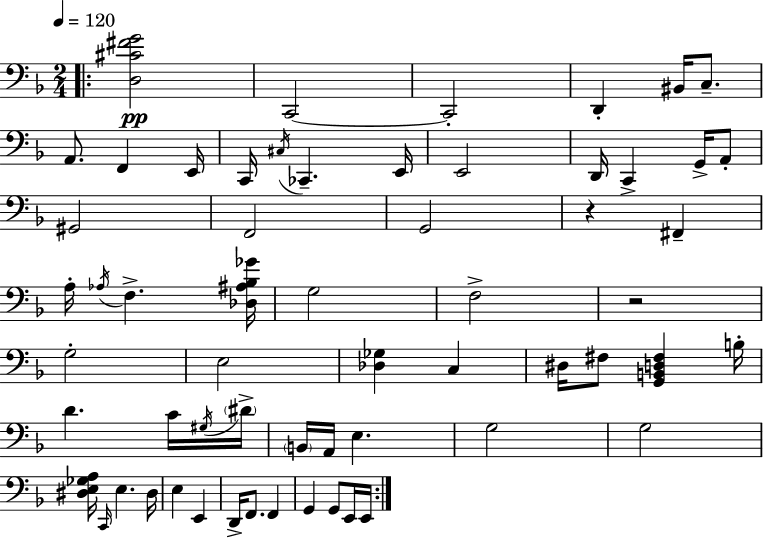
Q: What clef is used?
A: bass